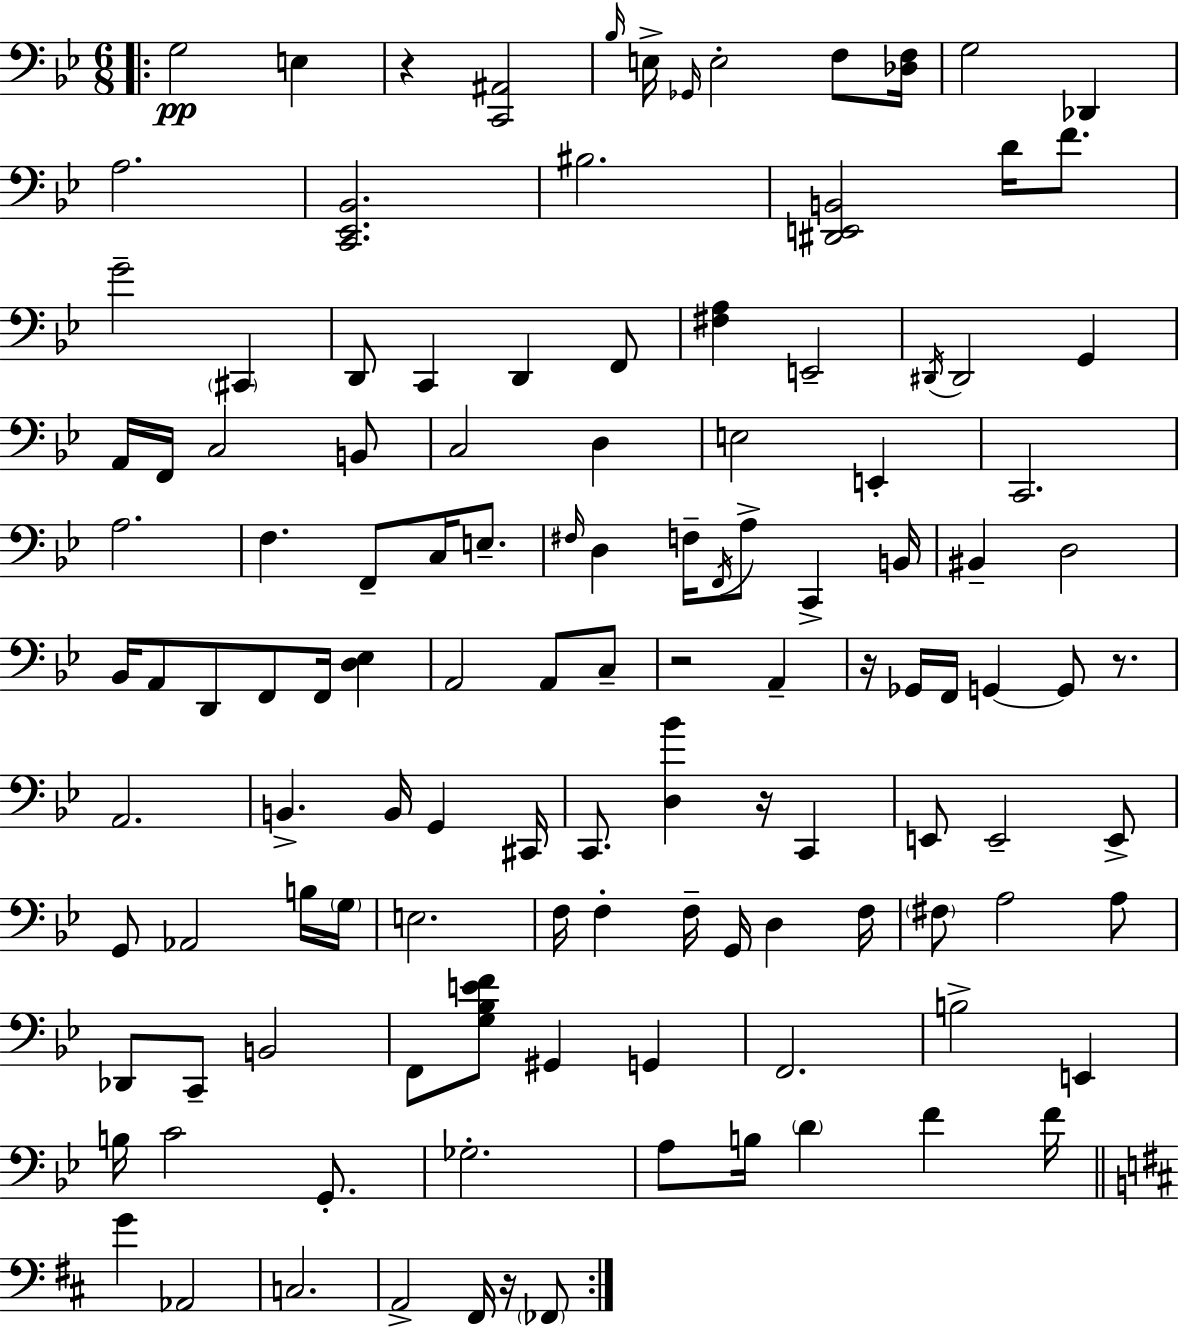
G3/h E3/q R/q [C2,A#2]/h {Bb3/s} E3/s {Gb2/s} E3/h F3/e [Db3,F3]/s G3/h Db2/q A3/h. [C2,Eb2,Bb2]/h. B#3/h. [D#2,E2,B2]/h D4/s F4/e. G4/h C#2/q D2/e C2/q D2/q F2/e [F#3,A3]/q E2/h {D#2/s} D#2/h G2/q A2/s F2/s C3/h B2/e C3/h D3/q E3/h E2/q C2/h. A3/h. F3/q. F2/e C3/s E3/e. {F#3/s} D3/q F3/s {F2/s} A3/e C2/q B2/s B#2/q D3/h Bb2/s A2/e D2/e F2/e F2/s [D3,Eb3]/q A2/h A2/e C3/e R/h A2/q R/s Gb2/s F2/s G2/q G2/e R/e. A2/h. B2/q. B2/s G2/q C#2/s C2/e. [D3,Bb4]/q R/s C2/q E2/e E2/h E2/e G2/e Ab2/h B3/s G3/s E3/h. F3/s F3/q F3/s G2/s D3/q F3/s F#3/e A3/h A3/e Db2/e C2/e B2/h F2/e [G3,Bb3,E4,F4]/e G#2/q G2/q F2/h. B3/h E2/q B3/s C4/h G2/e. Gb3/h. A3/e B3/s D4/q F4/q F4/s G4/q Ab2/h C3/h. A2/h F#2/s R/s Fb2/e